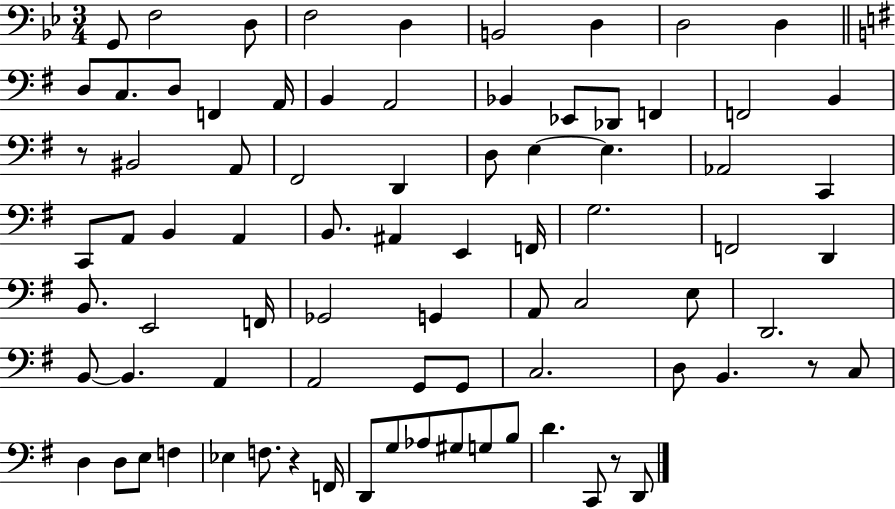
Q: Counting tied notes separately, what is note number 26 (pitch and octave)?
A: D2